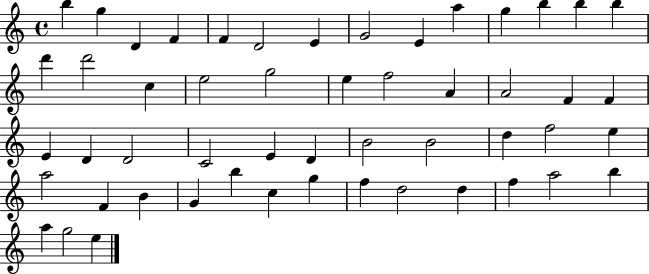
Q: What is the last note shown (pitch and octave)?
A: E5